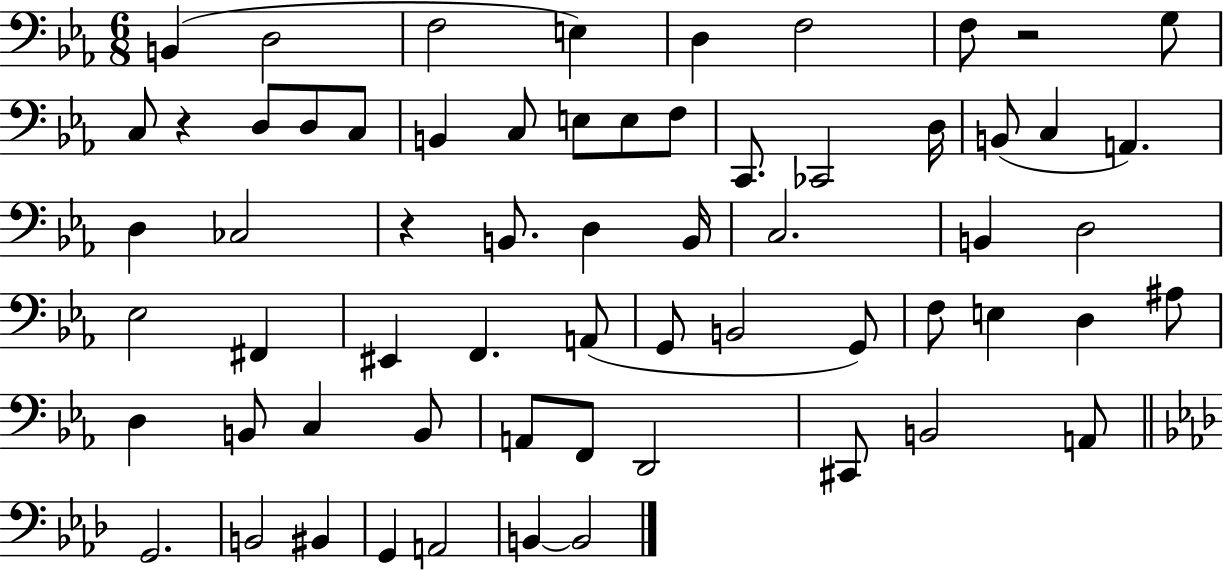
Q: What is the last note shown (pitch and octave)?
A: B2